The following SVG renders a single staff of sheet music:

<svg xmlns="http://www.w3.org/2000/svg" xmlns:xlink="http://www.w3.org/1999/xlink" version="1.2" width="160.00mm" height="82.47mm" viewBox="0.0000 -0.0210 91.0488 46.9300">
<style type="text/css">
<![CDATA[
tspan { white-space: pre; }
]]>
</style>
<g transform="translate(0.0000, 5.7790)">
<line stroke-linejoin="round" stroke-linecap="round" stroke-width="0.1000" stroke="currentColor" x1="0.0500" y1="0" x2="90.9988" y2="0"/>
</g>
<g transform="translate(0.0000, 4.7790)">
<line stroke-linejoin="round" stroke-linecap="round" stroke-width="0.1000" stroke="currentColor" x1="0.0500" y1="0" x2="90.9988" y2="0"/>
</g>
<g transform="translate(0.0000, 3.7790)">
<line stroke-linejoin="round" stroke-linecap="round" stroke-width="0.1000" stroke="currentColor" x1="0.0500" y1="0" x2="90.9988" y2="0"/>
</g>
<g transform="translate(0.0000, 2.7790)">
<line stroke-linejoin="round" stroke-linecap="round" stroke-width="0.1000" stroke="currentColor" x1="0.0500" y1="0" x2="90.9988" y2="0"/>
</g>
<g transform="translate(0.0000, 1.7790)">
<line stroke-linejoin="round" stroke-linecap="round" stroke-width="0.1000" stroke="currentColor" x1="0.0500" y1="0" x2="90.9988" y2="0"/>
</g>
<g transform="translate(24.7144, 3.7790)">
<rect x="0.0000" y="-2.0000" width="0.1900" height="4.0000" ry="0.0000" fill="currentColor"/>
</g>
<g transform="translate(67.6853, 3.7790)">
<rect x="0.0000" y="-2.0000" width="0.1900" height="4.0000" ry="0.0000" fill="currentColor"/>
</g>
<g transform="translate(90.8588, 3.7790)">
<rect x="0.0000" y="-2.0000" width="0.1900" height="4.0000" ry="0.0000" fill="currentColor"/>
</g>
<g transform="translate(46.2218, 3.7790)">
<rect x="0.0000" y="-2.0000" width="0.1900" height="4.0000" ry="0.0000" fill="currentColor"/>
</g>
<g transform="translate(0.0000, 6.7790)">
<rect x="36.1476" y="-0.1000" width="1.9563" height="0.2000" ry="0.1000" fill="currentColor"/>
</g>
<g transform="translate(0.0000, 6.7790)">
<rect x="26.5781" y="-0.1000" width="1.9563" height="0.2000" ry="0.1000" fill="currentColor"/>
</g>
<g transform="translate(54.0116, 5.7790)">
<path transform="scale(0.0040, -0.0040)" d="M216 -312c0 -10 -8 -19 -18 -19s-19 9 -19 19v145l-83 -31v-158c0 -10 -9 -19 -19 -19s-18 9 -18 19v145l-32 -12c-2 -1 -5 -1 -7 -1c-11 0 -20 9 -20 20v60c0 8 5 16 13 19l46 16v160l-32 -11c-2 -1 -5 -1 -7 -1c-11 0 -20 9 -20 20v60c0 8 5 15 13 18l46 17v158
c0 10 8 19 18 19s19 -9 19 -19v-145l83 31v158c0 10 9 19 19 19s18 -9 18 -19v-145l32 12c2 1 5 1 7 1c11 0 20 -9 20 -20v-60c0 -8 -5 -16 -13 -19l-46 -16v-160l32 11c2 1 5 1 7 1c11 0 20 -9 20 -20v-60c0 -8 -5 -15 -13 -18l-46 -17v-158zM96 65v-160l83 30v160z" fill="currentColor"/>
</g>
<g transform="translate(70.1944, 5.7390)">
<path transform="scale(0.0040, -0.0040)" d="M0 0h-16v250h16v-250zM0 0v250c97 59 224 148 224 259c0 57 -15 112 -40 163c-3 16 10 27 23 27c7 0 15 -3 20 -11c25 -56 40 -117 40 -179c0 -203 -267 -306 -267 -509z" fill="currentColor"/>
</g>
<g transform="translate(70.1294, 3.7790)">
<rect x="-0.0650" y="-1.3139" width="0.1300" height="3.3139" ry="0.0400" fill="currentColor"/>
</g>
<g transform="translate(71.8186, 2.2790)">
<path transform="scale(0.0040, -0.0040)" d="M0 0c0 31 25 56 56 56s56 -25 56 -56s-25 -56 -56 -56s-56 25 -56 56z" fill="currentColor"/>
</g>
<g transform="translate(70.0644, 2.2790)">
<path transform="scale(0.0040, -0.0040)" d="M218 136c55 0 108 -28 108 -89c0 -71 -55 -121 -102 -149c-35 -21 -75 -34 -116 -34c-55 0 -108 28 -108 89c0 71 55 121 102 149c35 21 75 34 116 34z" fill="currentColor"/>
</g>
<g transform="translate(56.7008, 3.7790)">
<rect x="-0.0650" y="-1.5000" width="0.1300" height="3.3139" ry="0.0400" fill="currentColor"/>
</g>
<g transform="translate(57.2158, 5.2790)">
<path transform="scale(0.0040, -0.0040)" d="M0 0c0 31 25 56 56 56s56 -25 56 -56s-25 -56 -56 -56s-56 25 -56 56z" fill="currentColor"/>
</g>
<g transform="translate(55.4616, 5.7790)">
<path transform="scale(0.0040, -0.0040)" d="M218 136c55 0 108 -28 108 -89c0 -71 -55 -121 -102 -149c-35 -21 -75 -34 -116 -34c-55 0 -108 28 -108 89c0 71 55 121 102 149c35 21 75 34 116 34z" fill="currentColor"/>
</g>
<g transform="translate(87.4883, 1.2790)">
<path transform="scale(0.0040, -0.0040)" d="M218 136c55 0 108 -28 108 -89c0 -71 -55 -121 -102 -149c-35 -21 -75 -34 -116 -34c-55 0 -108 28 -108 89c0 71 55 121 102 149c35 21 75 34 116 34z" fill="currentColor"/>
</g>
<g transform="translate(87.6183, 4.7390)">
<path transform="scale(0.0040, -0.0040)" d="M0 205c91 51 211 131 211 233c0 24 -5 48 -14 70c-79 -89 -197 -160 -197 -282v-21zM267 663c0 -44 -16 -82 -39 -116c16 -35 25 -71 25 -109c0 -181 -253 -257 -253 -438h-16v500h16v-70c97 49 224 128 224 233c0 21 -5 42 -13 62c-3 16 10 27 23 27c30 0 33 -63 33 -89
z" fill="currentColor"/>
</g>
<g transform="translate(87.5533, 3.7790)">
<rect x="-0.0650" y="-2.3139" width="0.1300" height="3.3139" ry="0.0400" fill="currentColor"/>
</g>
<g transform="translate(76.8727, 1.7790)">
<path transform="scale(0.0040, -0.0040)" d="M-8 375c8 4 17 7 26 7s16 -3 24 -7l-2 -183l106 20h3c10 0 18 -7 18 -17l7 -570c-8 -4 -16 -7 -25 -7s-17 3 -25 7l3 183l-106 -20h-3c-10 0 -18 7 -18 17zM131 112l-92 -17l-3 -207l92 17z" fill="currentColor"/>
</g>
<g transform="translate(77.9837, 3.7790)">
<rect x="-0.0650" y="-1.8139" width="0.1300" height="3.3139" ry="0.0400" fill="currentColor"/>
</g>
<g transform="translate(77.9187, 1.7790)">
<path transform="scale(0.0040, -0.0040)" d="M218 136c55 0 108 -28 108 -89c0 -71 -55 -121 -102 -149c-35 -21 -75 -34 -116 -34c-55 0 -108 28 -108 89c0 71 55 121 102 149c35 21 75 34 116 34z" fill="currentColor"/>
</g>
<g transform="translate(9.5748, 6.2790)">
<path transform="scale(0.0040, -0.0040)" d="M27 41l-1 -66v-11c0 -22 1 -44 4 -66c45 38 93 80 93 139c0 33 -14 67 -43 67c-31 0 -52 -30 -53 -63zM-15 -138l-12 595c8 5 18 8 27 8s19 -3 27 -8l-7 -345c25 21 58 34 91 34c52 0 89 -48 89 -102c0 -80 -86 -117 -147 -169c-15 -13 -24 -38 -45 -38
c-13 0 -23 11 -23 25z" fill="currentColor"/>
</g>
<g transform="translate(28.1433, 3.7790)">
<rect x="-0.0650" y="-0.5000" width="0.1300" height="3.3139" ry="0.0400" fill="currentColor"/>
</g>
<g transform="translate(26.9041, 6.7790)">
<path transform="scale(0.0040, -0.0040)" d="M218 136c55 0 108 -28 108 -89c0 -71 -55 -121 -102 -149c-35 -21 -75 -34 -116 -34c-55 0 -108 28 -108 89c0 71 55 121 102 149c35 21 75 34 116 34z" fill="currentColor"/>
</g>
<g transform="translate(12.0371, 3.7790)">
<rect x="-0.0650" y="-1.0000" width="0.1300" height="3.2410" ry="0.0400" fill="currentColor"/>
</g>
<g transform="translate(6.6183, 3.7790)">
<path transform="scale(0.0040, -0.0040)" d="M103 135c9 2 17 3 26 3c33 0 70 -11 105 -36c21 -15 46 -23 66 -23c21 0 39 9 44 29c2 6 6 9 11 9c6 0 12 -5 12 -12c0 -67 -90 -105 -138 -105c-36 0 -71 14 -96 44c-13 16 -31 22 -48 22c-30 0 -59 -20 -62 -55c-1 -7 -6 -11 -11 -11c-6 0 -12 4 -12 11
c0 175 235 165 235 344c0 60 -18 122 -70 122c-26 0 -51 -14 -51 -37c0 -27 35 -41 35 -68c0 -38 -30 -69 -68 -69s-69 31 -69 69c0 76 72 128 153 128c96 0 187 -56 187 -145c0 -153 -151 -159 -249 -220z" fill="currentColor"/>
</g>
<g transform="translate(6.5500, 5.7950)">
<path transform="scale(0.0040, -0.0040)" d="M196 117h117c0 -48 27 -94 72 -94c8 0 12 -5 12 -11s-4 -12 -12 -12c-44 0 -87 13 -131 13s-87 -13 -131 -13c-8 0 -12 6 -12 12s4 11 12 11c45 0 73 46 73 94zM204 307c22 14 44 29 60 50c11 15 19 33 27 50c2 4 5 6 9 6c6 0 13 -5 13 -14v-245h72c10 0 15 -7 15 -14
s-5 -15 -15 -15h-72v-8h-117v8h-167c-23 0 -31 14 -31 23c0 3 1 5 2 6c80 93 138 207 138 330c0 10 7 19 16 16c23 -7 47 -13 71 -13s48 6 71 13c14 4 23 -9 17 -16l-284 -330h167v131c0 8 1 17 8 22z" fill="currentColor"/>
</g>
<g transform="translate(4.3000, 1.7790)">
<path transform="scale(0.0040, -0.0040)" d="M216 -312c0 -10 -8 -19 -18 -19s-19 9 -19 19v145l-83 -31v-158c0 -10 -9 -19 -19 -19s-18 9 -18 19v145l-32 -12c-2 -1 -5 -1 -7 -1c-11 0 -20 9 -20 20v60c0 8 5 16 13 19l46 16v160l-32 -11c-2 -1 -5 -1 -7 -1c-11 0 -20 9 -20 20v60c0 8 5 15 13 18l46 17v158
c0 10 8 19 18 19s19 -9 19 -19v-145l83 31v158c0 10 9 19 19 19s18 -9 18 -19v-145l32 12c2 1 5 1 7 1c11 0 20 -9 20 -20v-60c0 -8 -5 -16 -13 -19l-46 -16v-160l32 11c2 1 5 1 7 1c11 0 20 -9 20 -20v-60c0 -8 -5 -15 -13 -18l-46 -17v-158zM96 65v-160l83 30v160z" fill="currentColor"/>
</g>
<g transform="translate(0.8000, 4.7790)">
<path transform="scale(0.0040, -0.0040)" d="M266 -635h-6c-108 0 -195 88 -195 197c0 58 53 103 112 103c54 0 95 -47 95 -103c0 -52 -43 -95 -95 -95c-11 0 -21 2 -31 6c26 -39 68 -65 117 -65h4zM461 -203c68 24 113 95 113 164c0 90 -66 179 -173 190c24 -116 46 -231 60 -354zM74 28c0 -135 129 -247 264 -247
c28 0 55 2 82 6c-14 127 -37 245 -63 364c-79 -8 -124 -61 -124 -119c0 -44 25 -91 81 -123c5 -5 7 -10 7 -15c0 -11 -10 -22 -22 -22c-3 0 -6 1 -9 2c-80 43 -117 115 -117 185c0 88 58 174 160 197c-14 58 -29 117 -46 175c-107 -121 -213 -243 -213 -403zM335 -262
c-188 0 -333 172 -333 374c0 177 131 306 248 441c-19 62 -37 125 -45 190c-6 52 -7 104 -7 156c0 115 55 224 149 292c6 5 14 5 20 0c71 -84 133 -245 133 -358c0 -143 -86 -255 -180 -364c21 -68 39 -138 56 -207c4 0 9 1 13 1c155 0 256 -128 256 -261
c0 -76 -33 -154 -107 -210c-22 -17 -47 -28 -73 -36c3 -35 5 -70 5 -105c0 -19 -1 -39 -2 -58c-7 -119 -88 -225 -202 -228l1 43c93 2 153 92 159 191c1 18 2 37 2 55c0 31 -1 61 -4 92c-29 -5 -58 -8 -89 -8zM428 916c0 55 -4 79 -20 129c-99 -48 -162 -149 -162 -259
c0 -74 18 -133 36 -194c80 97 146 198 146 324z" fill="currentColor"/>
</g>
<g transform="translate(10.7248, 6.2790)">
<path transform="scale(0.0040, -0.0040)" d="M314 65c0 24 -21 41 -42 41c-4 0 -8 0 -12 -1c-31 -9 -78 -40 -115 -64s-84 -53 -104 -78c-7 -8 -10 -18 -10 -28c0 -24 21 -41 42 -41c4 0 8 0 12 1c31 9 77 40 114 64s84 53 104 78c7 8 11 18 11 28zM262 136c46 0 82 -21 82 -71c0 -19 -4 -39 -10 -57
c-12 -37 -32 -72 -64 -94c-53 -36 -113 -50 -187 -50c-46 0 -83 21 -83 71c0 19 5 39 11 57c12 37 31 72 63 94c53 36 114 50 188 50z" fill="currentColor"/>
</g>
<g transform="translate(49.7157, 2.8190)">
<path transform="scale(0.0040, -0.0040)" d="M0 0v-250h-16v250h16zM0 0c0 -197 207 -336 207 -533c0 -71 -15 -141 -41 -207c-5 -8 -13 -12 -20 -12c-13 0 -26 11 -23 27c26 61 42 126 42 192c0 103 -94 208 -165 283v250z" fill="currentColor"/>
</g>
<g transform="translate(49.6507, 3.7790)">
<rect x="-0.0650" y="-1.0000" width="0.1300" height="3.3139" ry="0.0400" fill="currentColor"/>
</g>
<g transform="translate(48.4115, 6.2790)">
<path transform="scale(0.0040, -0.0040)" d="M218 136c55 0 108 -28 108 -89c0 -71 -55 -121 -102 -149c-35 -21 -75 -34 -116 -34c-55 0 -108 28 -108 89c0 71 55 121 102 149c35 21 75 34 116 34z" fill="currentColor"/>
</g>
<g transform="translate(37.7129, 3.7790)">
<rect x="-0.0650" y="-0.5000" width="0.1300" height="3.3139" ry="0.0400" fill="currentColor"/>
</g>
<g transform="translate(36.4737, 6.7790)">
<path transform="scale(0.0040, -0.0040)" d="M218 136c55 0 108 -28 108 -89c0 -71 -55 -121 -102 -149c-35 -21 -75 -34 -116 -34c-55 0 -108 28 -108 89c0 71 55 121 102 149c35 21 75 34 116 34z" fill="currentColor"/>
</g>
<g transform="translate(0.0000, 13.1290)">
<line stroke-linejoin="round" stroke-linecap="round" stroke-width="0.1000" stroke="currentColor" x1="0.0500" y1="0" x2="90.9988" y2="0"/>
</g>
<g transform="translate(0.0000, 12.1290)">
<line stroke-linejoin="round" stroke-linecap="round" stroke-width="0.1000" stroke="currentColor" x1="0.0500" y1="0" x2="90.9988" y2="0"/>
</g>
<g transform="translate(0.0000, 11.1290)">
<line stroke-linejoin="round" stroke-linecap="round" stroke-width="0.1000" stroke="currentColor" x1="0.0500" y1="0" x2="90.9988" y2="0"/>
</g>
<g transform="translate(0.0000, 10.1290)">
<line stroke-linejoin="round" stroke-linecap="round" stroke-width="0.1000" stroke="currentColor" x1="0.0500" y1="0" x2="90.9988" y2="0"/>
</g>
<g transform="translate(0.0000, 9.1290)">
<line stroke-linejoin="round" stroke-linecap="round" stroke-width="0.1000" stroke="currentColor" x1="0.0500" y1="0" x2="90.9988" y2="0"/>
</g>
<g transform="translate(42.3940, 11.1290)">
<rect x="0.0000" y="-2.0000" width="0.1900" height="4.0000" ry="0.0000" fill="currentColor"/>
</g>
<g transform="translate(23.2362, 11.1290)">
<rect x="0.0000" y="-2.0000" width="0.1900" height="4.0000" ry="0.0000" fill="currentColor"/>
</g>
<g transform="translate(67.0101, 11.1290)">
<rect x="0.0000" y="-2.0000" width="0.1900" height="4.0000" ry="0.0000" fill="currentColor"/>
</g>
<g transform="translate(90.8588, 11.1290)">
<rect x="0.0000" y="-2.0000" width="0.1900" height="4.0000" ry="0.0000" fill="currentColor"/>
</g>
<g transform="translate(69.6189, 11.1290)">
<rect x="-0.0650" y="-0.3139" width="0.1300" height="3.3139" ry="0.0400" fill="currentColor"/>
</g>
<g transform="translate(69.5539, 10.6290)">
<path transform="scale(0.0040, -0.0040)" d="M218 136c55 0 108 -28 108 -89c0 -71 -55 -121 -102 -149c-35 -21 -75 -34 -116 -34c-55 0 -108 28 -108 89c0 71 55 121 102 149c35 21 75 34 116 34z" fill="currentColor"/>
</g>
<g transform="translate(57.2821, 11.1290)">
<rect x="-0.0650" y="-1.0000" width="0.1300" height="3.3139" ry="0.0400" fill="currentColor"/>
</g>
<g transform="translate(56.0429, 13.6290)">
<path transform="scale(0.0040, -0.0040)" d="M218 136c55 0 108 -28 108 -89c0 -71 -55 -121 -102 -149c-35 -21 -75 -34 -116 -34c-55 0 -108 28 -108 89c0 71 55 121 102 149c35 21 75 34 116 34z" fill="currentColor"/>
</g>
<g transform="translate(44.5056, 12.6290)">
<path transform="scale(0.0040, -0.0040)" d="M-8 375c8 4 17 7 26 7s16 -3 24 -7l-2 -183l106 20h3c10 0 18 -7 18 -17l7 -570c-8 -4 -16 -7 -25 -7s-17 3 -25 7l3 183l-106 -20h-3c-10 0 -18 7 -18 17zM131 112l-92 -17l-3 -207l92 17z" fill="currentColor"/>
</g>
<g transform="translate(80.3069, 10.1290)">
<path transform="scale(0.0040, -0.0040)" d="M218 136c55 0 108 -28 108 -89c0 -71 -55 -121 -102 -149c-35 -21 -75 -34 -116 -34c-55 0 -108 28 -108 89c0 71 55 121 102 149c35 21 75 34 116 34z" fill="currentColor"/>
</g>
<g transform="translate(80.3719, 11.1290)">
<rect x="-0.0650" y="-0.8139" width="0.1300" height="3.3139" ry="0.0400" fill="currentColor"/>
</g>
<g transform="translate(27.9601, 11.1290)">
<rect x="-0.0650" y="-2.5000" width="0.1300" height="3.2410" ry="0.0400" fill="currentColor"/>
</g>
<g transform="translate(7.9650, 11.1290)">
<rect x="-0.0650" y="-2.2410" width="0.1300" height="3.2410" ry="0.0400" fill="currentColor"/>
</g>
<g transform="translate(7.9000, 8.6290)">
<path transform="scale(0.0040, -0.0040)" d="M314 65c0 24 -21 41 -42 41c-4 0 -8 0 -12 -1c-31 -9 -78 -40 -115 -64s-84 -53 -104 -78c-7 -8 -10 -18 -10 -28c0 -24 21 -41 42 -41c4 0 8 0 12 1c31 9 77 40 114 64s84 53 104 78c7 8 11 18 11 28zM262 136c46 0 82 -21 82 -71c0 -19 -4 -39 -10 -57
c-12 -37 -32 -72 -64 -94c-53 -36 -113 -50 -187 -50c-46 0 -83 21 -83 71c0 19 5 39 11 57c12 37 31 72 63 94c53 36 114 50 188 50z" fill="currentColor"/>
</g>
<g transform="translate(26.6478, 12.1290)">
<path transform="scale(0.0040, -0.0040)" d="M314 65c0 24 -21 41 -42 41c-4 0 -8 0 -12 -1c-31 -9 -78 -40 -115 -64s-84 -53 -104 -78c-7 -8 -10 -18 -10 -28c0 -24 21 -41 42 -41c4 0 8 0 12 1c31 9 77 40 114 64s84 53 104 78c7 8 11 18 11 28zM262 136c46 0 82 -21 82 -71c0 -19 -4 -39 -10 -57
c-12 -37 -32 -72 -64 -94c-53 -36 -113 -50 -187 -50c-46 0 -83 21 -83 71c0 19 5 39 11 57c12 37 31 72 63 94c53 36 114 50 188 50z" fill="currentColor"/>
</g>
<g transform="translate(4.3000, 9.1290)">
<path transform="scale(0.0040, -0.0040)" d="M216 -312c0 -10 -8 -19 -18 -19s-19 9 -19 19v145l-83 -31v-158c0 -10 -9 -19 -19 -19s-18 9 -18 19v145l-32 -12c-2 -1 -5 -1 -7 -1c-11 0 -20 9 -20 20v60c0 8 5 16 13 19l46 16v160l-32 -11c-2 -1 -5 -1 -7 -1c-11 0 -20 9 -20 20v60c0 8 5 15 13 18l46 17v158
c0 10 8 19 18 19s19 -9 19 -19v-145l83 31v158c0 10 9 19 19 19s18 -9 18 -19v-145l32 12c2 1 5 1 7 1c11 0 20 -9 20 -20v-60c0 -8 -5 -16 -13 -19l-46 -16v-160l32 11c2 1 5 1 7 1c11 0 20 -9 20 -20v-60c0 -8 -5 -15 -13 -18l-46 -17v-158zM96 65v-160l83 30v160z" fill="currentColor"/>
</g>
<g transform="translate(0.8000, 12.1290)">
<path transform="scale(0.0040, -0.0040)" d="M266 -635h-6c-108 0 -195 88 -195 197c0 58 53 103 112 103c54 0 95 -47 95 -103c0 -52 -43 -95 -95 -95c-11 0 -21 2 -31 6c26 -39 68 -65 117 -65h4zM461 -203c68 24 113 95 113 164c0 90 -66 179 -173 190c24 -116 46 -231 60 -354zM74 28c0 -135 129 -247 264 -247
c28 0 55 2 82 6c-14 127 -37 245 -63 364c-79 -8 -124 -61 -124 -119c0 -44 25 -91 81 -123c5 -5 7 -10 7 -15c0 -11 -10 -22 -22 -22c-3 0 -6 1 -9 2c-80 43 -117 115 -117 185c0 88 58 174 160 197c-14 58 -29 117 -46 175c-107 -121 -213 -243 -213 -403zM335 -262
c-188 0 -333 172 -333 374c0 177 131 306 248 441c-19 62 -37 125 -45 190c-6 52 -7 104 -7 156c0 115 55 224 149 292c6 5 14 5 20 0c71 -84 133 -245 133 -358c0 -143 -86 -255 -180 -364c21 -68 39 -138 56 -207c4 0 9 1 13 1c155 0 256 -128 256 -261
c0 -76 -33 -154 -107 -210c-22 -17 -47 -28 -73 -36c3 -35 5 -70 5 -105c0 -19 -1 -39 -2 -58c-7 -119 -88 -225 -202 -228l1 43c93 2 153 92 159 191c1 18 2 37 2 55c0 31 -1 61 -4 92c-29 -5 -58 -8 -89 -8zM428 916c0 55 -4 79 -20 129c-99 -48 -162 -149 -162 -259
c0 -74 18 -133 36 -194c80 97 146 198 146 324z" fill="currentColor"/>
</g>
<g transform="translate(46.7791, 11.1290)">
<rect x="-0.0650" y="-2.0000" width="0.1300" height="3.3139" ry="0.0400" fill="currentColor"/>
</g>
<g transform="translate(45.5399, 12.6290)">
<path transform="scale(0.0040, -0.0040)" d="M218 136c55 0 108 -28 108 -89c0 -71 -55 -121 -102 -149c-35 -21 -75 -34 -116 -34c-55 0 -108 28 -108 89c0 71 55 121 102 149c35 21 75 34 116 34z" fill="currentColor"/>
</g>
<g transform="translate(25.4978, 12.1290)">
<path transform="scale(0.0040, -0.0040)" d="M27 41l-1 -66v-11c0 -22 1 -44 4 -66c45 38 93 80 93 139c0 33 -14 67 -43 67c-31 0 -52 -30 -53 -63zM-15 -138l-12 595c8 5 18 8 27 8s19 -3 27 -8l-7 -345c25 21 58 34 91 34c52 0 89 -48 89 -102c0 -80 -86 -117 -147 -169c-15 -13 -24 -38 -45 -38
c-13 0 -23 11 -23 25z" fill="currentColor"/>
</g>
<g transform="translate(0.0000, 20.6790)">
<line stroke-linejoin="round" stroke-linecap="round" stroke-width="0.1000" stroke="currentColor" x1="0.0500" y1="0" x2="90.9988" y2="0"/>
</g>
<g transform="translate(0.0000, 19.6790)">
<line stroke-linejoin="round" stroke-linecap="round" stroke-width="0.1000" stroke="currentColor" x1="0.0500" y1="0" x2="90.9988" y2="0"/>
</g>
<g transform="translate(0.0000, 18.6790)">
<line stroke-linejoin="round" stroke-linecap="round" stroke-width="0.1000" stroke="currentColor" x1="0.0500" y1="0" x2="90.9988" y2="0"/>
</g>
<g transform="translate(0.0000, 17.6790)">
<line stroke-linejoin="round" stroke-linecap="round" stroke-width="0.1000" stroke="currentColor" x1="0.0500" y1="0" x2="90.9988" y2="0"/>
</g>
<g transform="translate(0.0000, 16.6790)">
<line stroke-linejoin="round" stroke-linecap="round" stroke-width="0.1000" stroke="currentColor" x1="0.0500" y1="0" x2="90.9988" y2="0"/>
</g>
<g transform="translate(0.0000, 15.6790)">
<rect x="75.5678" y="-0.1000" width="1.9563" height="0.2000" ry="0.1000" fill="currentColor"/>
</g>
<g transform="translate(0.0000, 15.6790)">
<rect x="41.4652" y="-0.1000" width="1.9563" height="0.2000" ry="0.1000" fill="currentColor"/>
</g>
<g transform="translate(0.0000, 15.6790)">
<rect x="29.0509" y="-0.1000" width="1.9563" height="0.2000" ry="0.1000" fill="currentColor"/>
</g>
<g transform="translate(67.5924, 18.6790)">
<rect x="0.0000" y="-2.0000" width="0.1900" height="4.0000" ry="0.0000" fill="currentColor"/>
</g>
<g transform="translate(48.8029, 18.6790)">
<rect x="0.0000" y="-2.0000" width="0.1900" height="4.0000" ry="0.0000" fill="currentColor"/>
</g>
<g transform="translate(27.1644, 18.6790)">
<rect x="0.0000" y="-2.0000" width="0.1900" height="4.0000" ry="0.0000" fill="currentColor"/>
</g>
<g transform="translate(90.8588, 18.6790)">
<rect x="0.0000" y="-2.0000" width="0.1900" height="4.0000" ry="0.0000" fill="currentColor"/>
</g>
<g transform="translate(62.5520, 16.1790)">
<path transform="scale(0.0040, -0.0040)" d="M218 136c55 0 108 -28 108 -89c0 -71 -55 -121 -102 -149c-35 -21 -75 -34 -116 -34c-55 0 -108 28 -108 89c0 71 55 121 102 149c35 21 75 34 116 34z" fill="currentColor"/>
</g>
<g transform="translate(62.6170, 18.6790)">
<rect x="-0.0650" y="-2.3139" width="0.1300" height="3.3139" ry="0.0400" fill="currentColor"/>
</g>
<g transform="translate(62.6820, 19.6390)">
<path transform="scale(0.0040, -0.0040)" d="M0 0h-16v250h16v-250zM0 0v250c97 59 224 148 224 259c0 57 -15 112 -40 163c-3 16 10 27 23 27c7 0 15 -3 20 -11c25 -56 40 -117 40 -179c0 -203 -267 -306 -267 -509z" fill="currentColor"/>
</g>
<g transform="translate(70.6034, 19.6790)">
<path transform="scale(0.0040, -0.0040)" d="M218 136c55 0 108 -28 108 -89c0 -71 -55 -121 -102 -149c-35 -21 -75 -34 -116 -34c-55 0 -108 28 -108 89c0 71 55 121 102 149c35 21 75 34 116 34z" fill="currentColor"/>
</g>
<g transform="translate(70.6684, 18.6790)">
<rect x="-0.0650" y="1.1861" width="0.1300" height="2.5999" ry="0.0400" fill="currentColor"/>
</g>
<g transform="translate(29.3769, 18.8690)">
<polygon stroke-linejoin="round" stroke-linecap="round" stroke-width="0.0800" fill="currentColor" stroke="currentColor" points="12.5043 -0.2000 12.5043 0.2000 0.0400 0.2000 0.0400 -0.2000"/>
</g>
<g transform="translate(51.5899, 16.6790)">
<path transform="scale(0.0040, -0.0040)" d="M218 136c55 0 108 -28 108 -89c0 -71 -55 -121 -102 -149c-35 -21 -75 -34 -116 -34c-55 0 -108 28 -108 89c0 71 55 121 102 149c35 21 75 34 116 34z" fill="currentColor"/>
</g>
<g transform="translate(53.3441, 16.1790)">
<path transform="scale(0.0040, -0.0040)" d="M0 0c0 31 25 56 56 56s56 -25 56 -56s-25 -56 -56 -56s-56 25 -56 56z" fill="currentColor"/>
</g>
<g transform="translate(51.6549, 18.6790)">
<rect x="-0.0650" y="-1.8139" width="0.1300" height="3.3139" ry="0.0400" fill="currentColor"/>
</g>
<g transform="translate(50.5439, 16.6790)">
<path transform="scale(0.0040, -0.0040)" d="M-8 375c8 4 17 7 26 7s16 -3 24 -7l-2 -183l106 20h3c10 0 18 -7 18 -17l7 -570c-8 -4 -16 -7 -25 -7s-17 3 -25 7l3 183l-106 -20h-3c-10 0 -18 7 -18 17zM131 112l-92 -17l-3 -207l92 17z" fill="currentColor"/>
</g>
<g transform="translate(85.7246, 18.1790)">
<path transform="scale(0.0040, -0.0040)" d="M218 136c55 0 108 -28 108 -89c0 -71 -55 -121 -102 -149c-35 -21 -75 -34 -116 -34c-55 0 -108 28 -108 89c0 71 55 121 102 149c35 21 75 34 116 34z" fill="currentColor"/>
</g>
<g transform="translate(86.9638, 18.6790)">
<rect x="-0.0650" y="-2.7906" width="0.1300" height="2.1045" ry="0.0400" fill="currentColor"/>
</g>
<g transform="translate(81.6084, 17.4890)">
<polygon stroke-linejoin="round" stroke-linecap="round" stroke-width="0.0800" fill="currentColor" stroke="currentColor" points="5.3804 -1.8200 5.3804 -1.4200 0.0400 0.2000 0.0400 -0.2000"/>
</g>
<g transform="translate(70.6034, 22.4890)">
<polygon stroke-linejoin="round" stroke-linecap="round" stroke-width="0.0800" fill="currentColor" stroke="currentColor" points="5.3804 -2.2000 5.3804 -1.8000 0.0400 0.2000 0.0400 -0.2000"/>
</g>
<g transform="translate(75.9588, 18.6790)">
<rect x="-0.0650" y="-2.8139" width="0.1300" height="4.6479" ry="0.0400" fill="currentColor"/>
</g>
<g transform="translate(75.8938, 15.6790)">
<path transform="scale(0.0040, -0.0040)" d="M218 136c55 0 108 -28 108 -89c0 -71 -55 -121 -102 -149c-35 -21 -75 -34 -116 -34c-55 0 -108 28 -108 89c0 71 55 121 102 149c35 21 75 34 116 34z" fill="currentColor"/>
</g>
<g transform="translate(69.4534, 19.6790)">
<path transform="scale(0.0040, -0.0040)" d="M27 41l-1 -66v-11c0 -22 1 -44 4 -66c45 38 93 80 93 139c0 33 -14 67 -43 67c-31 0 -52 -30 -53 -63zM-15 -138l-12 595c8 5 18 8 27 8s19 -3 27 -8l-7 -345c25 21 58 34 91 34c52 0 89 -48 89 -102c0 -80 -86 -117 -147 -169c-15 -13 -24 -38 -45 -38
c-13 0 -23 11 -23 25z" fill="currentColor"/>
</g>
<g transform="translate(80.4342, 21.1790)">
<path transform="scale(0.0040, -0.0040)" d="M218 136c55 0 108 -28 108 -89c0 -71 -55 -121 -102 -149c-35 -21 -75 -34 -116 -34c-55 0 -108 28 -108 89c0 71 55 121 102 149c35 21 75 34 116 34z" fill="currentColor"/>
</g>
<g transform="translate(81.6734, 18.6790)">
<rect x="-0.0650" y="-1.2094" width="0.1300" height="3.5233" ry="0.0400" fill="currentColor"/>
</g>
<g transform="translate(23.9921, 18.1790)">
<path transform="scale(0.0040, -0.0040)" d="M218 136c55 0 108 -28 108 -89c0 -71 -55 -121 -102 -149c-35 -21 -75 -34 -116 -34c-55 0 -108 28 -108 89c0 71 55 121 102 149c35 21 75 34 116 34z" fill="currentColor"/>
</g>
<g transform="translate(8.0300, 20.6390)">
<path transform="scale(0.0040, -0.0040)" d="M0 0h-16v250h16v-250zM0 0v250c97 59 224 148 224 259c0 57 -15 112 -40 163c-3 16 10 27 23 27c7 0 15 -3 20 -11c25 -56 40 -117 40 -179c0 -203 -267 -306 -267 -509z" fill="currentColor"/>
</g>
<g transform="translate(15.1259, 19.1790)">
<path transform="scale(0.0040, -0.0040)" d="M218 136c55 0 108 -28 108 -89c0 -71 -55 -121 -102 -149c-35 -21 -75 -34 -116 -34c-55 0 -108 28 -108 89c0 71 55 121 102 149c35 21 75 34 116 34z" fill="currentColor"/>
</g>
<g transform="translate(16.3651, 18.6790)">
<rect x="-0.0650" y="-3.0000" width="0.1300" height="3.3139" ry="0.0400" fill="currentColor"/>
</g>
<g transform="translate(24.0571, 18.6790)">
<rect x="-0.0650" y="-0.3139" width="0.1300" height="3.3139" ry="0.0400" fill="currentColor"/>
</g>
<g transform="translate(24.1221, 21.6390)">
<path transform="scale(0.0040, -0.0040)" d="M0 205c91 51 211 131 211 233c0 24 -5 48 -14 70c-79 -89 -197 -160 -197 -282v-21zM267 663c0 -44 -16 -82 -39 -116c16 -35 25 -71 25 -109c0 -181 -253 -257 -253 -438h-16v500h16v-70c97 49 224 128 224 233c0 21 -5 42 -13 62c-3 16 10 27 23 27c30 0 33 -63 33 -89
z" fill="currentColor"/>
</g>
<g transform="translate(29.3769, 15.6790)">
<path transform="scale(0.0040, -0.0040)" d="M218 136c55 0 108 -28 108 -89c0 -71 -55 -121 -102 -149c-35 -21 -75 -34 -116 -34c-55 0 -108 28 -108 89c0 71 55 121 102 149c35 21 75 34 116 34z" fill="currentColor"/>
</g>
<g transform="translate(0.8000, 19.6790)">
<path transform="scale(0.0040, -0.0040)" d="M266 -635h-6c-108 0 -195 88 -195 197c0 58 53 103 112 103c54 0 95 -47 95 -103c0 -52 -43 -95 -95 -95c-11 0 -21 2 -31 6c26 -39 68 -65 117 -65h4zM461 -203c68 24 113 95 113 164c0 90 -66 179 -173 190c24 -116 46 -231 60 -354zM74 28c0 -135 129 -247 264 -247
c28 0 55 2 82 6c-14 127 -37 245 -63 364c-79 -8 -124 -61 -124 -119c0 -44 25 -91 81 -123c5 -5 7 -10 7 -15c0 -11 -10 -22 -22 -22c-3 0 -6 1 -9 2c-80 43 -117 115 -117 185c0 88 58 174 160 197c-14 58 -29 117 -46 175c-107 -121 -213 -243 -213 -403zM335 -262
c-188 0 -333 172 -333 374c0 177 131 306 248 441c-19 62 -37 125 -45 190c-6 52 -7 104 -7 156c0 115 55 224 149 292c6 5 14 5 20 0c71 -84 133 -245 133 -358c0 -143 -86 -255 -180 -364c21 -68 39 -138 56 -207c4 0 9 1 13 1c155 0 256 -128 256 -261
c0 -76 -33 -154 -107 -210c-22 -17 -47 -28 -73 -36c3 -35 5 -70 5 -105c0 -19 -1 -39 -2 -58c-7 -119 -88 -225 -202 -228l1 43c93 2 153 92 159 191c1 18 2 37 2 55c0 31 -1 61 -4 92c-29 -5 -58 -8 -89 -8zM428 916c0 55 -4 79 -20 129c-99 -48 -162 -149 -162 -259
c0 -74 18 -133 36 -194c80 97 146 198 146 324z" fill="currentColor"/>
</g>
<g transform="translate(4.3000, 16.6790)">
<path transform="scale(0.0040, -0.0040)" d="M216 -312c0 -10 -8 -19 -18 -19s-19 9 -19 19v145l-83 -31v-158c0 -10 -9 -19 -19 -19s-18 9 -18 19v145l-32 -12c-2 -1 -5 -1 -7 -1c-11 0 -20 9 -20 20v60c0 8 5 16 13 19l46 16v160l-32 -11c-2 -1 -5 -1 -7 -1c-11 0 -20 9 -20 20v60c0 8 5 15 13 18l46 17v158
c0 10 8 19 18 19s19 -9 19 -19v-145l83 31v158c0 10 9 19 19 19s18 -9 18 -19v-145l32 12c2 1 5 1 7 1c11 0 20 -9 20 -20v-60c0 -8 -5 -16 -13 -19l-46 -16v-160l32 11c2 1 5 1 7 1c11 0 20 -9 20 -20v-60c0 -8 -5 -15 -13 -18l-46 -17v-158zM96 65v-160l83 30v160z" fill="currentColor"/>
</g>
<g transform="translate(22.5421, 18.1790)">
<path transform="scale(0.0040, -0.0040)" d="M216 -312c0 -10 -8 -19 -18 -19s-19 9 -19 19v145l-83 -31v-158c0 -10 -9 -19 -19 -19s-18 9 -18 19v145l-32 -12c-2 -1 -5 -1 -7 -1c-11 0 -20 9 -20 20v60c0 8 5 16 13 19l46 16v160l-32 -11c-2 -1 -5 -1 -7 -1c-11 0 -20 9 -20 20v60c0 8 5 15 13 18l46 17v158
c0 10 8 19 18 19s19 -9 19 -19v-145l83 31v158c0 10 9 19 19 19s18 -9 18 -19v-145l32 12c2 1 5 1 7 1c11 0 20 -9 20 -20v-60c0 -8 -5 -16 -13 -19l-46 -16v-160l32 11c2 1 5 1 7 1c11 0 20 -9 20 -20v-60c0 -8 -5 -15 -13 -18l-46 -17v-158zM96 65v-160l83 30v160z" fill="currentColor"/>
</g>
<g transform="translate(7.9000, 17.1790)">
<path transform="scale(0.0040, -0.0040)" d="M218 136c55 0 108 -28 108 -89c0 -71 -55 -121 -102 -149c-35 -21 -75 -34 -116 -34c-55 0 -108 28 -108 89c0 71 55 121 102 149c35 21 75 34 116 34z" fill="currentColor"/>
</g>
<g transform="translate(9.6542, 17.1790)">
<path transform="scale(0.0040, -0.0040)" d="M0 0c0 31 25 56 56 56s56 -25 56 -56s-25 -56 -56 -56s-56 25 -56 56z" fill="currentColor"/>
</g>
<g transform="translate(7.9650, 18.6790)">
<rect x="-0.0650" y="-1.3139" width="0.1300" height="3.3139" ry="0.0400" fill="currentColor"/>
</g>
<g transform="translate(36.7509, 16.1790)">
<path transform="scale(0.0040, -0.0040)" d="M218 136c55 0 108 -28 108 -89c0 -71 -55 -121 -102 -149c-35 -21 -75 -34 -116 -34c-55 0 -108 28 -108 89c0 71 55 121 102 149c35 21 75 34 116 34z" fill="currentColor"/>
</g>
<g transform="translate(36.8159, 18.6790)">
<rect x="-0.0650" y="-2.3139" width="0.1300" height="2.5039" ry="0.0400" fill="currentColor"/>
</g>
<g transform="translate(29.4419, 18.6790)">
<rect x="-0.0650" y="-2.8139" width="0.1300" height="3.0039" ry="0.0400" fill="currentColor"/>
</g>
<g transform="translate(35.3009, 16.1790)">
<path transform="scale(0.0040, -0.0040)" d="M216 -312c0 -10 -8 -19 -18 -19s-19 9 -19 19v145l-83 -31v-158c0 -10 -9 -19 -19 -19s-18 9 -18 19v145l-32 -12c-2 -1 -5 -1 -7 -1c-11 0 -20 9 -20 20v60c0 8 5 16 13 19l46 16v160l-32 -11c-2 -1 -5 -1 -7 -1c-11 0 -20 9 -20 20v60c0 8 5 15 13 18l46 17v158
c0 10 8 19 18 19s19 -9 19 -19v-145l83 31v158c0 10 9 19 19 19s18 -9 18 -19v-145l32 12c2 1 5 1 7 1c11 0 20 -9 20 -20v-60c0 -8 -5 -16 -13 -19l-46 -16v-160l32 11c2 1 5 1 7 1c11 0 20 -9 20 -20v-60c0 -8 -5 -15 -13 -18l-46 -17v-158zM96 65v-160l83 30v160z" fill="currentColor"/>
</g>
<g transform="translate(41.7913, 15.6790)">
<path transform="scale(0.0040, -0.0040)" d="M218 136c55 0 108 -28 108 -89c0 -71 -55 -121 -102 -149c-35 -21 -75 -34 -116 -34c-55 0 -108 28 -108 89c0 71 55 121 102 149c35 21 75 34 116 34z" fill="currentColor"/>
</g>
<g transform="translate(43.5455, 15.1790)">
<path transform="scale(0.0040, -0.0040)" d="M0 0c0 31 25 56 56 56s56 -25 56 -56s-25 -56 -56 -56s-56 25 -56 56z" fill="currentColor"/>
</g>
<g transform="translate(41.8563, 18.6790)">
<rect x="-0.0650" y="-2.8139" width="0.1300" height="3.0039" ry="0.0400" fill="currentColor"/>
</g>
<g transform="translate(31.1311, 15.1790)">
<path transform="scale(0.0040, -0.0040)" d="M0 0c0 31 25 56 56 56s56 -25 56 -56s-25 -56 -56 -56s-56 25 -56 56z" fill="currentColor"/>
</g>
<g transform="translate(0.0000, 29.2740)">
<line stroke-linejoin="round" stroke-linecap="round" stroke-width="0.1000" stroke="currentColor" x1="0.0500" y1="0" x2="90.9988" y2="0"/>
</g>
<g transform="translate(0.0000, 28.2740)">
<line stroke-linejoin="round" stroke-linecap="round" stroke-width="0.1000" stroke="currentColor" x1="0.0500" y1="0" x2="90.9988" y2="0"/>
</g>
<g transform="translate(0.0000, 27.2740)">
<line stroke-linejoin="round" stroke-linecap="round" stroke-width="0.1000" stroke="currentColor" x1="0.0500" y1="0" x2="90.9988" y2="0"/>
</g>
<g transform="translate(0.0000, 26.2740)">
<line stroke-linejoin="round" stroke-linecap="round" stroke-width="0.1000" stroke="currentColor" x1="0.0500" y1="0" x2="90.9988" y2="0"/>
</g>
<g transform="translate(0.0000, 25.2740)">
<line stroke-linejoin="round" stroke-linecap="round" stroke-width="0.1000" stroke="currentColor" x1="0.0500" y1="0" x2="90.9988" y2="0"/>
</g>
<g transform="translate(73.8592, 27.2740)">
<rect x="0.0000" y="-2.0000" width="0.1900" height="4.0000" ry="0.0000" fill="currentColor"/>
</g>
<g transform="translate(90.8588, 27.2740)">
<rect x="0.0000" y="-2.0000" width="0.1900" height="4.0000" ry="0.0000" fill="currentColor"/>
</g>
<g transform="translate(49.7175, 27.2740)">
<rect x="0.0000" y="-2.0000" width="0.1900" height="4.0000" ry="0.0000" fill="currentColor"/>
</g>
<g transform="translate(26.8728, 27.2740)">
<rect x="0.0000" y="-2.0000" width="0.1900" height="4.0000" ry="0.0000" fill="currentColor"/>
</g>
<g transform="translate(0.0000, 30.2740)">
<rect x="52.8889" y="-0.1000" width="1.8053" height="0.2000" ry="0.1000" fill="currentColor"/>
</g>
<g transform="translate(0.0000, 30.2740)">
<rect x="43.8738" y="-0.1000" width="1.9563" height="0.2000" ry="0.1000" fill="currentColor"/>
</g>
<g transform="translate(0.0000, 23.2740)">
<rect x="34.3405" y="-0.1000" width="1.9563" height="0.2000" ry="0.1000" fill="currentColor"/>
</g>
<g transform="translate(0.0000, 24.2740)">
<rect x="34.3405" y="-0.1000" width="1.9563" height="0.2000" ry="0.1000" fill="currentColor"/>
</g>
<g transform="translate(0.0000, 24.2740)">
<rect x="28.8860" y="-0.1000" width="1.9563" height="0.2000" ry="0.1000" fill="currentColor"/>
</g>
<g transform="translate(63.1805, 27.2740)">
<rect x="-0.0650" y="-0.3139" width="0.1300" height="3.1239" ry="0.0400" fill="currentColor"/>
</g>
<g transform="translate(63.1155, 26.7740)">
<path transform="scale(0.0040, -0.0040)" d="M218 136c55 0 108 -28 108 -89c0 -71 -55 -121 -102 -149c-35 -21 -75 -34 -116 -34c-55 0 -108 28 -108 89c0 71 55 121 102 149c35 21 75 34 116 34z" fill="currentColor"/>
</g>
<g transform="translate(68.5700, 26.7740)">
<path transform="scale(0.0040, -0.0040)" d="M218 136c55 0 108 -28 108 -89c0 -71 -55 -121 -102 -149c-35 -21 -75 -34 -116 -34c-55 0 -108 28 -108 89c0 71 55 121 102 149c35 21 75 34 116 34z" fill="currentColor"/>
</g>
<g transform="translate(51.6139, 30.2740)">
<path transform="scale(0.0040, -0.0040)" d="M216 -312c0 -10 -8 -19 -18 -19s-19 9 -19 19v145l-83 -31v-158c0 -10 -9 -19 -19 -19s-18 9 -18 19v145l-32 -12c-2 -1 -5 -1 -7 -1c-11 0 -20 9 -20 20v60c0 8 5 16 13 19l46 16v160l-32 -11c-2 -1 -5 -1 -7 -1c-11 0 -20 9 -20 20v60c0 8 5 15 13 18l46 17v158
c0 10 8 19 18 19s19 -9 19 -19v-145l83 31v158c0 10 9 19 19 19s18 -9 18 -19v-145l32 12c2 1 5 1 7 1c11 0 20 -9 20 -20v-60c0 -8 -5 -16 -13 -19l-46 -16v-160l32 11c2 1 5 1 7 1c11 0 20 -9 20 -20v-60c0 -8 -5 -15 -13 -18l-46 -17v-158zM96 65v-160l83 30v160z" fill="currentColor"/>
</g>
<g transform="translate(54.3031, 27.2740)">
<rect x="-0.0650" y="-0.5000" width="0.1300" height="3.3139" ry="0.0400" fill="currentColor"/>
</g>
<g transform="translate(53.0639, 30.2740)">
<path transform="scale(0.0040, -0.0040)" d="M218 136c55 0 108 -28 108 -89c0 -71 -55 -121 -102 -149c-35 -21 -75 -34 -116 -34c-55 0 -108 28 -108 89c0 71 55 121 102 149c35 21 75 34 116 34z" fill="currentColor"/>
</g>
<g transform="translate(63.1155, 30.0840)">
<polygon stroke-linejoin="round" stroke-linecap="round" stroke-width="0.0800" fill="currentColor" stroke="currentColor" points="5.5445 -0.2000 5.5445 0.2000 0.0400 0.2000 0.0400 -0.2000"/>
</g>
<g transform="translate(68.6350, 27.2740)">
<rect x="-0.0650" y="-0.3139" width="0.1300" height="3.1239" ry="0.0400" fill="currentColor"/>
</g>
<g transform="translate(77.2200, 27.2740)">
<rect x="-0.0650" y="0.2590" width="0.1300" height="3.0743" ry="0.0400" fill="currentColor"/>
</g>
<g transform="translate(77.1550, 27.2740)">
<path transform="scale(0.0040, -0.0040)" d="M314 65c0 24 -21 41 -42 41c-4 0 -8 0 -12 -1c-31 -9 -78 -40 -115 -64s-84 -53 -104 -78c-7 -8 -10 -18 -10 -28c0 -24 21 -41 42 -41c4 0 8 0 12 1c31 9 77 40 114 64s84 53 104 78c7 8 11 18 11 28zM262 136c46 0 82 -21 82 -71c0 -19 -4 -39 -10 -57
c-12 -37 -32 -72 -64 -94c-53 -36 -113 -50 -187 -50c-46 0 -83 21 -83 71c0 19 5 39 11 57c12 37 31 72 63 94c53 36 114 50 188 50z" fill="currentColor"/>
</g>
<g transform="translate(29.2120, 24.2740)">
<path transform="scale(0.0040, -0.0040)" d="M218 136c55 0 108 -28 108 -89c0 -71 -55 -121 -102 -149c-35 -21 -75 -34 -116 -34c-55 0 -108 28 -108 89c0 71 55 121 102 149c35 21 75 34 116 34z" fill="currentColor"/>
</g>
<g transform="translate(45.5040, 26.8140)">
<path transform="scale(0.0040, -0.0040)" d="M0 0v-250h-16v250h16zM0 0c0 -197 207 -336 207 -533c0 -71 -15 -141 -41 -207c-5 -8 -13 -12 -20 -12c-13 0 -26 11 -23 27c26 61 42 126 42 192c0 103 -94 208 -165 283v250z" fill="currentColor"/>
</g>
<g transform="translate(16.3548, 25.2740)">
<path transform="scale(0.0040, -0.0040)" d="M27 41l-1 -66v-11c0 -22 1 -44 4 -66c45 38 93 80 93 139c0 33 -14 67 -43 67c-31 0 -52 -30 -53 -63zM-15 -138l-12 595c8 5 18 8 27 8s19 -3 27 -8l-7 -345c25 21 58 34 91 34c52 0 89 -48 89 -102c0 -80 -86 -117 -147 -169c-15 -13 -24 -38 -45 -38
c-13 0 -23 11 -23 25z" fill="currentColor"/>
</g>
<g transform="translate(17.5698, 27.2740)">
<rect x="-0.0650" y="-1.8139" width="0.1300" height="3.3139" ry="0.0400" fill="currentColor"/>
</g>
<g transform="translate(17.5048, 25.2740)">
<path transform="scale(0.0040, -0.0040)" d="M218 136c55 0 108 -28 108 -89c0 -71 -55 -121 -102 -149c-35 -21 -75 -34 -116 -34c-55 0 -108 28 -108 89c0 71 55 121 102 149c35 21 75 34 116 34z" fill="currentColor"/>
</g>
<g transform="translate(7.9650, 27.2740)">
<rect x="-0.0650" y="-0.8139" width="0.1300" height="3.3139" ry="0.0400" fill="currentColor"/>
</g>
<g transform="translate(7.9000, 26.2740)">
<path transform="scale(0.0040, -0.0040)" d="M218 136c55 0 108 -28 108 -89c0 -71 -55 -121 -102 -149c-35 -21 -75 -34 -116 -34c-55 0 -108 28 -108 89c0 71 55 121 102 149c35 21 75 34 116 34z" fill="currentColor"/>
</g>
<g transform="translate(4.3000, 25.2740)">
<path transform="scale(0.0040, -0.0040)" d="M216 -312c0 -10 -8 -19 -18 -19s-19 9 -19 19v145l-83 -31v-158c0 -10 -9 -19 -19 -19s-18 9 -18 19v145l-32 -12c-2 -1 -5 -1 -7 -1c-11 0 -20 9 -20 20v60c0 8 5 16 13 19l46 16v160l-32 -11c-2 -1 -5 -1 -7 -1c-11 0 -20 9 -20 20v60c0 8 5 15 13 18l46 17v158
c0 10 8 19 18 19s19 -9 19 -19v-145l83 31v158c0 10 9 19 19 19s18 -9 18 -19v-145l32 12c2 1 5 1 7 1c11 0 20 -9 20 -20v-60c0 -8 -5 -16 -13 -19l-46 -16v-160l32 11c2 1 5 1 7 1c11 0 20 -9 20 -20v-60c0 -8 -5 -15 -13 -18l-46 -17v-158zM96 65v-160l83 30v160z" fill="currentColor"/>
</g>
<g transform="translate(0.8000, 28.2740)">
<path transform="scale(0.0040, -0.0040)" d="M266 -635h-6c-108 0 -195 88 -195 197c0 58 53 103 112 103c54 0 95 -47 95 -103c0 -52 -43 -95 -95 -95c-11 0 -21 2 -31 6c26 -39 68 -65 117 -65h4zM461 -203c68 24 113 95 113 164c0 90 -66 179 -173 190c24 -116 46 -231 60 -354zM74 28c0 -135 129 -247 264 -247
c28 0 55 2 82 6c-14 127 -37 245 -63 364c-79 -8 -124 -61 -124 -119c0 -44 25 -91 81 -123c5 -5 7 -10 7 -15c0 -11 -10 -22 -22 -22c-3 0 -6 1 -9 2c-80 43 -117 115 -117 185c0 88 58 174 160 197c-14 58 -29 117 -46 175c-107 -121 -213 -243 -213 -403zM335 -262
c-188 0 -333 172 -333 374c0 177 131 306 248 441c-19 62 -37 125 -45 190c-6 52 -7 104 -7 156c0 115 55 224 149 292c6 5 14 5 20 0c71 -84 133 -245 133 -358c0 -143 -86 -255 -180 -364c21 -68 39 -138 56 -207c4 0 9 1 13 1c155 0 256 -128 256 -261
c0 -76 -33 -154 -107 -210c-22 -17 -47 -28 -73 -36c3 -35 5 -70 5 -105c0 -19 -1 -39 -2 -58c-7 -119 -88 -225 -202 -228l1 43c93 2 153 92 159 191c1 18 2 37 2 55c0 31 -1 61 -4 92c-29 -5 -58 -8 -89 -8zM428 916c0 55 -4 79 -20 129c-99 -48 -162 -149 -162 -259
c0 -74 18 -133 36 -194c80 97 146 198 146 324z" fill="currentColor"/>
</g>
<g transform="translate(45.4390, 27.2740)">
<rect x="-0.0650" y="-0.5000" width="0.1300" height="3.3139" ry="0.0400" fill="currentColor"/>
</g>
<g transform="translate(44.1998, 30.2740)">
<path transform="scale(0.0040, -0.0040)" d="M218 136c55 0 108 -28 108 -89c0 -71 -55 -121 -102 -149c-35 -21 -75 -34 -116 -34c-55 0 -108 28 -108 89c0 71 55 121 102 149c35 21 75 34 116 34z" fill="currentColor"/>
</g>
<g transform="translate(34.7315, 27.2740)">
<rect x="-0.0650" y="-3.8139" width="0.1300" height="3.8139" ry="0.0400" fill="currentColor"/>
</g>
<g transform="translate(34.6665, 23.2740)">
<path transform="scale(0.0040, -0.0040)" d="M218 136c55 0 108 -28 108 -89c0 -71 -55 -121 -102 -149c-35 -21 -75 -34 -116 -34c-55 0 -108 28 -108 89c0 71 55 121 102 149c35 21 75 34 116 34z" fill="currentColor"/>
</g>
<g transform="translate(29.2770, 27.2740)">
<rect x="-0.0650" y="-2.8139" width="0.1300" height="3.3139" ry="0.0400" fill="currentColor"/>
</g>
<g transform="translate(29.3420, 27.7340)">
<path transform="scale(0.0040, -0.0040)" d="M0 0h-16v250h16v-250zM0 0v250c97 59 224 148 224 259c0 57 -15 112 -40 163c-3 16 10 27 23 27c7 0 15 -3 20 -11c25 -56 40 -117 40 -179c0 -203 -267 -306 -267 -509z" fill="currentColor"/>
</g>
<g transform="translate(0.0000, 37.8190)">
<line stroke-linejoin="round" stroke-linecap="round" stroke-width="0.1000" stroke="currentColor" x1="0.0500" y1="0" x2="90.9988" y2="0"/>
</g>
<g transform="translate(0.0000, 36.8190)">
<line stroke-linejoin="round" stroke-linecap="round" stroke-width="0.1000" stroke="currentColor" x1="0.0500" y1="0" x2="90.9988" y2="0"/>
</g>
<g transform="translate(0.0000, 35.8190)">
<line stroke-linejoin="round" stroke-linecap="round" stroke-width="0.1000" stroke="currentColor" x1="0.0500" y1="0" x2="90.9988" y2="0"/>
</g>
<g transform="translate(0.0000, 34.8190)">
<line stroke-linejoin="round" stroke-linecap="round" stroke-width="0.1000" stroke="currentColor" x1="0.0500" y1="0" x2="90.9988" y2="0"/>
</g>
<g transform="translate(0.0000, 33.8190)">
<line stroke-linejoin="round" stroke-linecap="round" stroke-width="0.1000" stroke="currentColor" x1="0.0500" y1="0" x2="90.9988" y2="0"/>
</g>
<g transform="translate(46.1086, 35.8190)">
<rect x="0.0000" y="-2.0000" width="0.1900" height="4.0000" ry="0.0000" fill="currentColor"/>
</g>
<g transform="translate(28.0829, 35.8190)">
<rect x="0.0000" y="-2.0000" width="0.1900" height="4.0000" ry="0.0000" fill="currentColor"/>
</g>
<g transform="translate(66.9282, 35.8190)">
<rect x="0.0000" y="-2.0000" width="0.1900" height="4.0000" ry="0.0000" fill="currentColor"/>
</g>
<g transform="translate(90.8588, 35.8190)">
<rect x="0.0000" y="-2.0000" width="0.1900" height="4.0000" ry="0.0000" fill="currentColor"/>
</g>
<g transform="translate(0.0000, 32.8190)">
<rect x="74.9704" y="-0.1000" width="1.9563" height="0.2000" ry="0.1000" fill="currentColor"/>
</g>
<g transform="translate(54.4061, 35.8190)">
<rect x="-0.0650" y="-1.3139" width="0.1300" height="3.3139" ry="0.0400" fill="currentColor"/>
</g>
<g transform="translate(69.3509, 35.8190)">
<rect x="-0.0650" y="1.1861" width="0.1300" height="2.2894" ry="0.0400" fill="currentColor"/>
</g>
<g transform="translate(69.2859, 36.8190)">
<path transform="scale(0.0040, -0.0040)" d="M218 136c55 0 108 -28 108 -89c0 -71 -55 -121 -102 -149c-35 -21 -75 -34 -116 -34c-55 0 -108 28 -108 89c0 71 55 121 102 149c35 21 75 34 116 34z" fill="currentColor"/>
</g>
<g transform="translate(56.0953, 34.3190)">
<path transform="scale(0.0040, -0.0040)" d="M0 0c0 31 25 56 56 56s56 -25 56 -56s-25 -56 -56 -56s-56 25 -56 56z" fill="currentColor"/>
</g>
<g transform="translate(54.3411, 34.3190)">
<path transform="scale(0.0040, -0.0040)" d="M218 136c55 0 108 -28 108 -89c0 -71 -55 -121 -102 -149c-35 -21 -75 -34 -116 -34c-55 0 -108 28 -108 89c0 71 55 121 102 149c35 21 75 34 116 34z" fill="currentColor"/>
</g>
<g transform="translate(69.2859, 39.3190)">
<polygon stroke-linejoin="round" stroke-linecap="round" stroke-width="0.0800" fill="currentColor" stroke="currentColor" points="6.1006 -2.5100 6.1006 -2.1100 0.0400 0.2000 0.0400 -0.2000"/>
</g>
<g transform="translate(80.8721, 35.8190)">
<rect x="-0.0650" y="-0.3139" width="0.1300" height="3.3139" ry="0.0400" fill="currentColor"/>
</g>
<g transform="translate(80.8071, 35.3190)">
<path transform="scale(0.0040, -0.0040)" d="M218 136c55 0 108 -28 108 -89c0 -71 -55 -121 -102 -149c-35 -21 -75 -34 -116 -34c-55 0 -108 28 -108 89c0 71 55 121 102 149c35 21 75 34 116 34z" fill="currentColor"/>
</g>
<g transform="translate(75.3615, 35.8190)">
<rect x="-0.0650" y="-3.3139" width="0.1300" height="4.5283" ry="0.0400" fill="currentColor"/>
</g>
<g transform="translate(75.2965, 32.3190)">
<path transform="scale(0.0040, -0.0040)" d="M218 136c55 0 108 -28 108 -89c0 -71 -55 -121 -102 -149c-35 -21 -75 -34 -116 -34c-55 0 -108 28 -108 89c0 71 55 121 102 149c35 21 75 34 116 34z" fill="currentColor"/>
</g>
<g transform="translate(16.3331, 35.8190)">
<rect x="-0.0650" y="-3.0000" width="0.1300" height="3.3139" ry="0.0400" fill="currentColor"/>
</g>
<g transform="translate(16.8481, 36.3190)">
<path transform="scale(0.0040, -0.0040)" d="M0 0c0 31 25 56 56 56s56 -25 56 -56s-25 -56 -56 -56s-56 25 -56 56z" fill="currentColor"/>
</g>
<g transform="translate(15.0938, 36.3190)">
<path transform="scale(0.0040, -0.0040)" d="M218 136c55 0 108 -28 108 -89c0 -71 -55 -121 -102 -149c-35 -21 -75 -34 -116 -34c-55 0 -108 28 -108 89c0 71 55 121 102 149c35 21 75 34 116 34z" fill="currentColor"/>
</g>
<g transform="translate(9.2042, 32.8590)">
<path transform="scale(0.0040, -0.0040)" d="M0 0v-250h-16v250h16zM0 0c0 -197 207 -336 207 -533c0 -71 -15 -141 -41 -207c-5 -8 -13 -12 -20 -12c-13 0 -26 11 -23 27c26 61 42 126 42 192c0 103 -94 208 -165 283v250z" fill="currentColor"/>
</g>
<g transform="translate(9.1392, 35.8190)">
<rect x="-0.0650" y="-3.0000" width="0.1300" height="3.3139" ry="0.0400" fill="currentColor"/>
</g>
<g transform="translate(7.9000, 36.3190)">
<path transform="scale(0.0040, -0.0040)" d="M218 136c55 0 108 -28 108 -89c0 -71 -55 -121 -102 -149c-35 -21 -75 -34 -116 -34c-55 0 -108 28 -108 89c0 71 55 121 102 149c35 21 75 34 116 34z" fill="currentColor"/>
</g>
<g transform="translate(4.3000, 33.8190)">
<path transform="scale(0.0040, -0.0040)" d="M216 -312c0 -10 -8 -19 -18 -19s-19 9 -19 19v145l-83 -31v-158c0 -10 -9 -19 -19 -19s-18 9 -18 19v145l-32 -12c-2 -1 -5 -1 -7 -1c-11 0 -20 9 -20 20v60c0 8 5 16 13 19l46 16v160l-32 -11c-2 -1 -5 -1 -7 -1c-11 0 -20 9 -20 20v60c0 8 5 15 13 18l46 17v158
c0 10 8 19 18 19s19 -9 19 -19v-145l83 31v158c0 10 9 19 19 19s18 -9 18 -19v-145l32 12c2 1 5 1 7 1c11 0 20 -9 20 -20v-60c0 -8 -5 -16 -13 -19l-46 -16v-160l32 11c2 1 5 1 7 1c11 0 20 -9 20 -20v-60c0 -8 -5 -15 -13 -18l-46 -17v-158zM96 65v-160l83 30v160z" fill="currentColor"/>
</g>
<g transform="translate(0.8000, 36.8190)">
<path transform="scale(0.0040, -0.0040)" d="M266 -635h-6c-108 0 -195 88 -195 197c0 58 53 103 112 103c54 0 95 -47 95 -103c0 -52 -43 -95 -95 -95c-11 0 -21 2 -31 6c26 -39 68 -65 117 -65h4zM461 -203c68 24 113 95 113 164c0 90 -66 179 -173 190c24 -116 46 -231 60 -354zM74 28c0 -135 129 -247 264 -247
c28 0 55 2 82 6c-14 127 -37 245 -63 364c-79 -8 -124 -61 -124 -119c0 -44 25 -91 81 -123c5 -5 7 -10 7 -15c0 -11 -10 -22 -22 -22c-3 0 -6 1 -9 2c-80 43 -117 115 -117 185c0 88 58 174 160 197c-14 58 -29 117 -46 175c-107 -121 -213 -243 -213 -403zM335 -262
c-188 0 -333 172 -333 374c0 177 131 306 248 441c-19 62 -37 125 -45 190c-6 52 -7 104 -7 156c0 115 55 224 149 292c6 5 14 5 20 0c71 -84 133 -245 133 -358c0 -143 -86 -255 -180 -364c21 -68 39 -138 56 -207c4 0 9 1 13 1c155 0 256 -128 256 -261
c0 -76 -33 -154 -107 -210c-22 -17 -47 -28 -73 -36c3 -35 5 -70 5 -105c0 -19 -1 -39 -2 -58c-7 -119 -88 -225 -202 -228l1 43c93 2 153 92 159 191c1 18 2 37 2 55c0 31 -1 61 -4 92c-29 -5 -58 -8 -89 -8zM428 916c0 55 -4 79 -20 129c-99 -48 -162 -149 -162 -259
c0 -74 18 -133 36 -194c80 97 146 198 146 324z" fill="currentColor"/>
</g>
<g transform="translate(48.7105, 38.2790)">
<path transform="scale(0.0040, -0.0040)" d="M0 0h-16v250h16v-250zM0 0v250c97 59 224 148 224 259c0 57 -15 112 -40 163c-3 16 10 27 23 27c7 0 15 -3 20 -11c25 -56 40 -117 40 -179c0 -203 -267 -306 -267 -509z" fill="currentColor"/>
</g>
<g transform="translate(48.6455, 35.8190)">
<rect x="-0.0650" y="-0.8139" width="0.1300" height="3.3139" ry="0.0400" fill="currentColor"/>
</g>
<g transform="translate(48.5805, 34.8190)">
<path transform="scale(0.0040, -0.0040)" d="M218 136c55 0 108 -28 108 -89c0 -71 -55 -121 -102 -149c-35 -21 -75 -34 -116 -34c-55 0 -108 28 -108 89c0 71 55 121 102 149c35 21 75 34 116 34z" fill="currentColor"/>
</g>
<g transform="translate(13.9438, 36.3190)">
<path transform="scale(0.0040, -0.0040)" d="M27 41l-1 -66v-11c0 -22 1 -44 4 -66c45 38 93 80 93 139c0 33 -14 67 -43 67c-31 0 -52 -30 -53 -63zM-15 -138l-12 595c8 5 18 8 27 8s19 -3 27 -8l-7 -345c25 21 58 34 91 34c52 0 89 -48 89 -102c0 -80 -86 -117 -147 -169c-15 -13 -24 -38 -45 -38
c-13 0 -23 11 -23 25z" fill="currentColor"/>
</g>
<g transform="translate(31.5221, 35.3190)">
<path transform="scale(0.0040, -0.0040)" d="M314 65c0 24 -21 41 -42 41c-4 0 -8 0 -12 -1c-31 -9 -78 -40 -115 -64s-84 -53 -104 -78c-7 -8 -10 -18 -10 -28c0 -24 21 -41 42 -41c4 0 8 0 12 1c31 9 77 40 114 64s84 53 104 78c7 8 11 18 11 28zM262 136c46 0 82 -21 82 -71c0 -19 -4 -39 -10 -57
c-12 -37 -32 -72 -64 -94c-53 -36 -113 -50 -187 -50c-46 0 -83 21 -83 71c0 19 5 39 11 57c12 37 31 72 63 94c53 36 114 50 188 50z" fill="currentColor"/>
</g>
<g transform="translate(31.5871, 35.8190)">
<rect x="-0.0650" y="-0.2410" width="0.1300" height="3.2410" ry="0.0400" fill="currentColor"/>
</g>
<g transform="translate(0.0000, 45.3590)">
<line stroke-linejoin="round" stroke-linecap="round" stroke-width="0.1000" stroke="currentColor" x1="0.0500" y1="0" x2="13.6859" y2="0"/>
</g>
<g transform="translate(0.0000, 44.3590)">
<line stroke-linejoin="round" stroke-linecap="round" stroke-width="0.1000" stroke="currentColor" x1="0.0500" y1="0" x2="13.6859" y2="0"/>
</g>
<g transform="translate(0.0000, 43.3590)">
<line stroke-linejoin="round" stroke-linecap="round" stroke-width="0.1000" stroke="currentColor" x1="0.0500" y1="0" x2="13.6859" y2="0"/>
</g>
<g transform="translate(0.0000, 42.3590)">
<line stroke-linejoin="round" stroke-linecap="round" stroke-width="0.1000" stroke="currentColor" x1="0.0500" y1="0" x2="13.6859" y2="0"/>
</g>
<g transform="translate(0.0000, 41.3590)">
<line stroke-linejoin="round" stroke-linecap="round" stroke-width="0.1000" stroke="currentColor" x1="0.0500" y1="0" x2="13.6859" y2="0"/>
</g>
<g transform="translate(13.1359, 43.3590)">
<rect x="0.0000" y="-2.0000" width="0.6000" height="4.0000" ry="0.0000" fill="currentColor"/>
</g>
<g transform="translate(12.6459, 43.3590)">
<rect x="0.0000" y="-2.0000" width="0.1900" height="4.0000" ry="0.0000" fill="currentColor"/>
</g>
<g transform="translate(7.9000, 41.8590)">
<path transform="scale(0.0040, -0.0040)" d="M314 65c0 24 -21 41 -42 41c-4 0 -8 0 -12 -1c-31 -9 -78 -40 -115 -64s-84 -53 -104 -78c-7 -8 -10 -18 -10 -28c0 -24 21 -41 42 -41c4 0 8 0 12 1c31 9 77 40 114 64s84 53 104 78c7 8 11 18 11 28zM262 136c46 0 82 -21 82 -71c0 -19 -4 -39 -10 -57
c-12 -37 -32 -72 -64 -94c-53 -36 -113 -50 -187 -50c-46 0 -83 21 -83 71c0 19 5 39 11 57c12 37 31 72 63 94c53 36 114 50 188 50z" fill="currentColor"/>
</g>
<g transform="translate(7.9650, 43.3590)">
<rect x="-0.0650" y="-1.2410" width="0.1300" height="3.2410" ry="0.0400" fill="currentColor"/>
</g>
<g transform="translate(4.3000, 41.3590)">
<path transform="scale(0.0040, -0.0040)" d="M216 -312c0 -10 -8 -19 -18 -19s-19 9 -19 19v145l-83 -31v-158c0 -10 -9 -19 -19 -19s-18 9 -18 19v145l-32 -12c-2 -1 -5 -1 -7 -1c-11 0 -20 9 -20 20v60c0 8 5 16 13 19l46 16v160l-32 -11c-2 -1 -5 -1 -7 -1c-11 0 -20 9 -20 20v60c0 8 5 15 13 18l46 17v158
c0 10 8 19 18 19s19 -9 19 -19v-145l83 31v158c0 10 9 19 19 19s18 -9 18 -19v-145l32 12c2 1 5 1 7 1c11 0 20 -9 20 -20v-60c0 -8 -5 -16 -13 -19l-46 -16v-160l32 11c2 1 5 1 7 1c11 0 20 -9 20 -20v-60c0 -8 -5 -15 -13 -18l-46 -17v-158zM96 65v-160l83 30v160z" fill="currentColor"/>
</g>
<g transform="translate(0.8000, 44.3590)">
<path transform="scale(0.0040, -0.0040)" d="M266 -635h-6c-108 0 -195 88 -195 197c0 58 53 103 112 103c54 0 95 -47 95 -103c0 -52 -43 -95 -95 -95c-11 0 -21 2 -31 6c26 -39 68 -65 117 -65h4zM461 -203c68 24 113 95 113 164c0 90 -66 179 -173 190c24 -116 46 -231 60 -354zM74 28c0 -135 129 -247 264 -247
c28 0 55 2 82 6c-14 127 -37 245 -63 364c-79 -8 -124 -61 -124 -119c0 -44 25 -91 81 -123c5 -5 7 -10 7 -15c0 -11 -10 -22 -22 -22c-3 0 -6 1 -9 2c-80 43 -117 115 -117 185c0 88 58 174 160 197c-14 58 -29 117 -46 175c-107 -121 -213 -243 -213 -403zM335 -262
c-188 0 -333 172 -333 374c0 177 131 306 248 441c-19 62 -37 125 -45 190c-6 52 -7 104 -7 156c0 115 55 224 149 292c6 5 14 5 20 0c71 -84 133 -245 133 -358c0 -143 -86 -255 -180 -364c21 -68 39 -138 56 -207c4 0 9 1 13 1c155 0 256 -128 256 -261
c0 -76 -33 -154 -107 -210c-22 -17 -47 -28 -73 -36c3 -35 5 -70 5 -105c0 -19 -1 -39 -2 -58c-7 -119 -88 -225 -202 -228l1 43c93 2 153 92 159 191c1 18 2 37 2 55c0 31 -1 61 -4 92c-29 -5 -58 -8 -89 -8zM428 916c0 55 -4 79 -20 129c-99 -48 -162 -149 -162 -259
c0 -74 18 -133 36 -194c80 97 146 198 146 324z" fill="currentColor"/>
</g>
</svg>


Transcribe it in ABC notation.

X:1
T:
M:2/4
L:1/8
K:G
_D4 | C2 C2 | D ^E3 | e3/2 =f2 g/2 |
g4 | _G4 | =F2 D2 | c2 d2 |
e3/2 A2 ^c/2 | a3/2 ^g a3/2 | =f3 g | _G a D c |
d2 _f2 | a c'2 C | ^C2 =c =c | B4 |
A _A3 | c4 | d e3 | G b c2 |
e4 |]